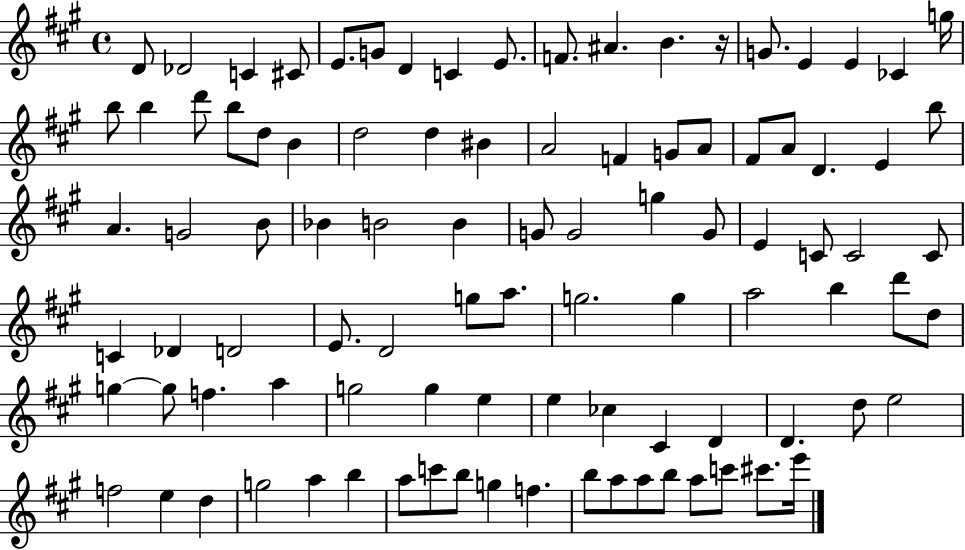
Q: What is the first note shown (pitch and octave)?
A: D4